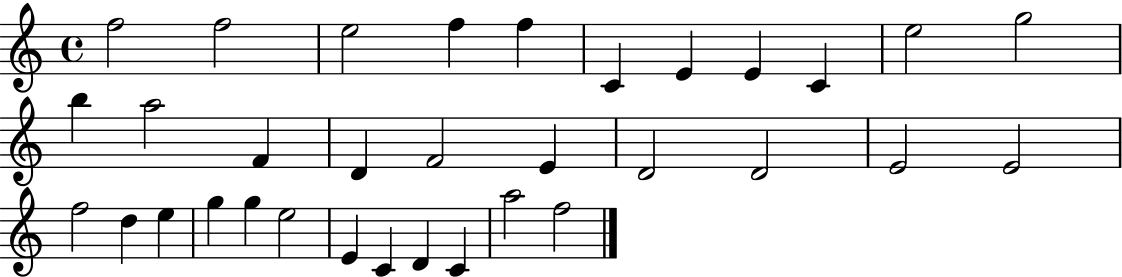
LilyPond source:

{
  \clef treble
  \time 4/4
  \defaultTimeSignature
  \key c \major
  f''2 f''2 | e''2 f''4 f''4 | c'4 e'4 e'4 c'4 | e''2 g''2 | \break b''4 a''2 f'4 | d'4 f'2 e'4 | d'2 d'2 | e'2 e'2 | \break f''2 d''4 e''4 | g''4 g''4 e''2 | e'4 c'4 d'4 c'4 | a''2 f''2 | \break \bar "|."
}